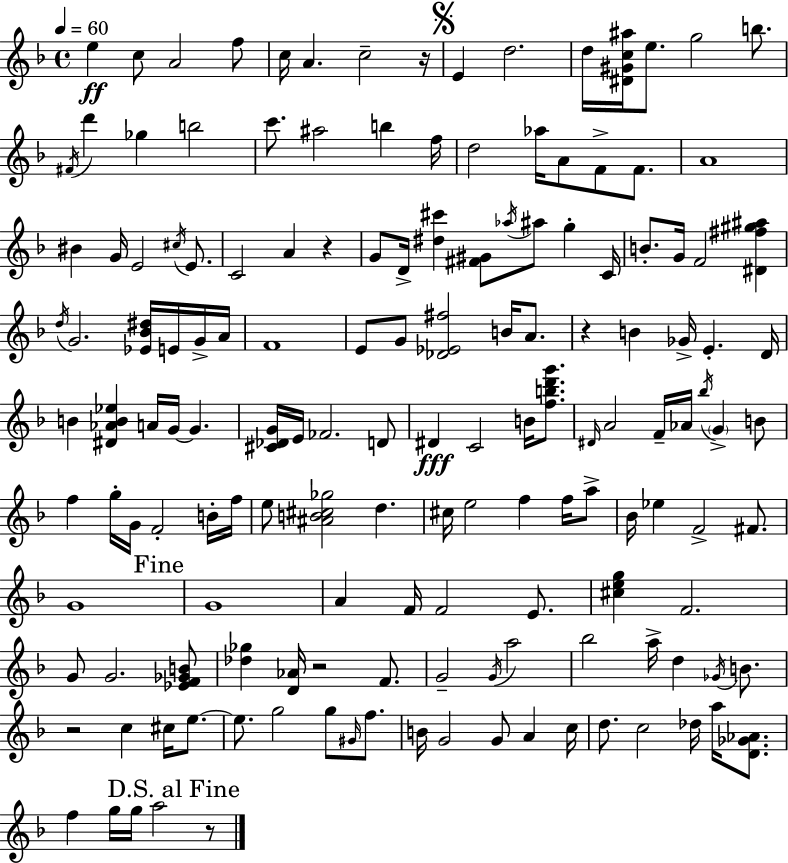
{
  \clef treble
  \time 4/4
  \defaultTimeSignature
  \key f \major
  \tempo 4 = 60
  e''4\ff c''8 a'2 f''8 | c''16 a'4. c''2-- r16 | \mark \markup { \musicglyph "scripts.segno" } e'4 d''2. | d''16 <dis' gis' c'' ais''>16 e''8. g''2 b''8. | \break \acciaccatura { fis'16 } d'''4 ges''4 b''2 | c'''8. ais''2 b''4 f''16 | d''2 aes''16 a'8 f'8-> f'8. | a'1 | \break bis'4 g'16 e'2 \acciaccatura { cis''16 } e'8. | c'2 a'4 r4 | g'8 d'16-> <dis'' cis'''>4 <fis' gis'>8 \acciaccatura { aes''16 } ais''8 g''4-. c'16 | b'8.-. g'16 f'2 <dis' fis'' gis'' ais''>4 | \break \acciaccatura { d''16 } g'2. <ees' bes' dis''>16 e'16 g'16-> a'16 | f'1 | e'8 g'8 <des' ees' fis''>2 b'16 a'8. | r4 b'4 ges'16-> e'4.-. d'16 | \break b'4 <dis' aes' b' ees''>4 a'16 g'16~ g'4. | <cis' des' g'>16 e'16 fes'2. d'8 | dis'4\fff c'2 b'16 <f'' b'' d''' g'''>8. | \grace { dis'16 } a'2 f'16-- aes'16 \acciaccatura { bes''16 } \parenthesize g'4-> b'8 | \break f''4 g''16-. g'16 f'2-. b'16-. f''16 | e''8 <ais' b' cis'' ges''>2 d''4. | cis''16 e''2 f''4 f''16 a''8-> | bes'16 ees''4 f'2-> fis'8. | \break g'1 | \once \override Score.RehearsalMark.break-visibility = #begin-of-line-invisible \once \override Score.RehearsalMark.self-alignment-X = #RIGHT \mark "Fine" g'1 | a'4 f'16 f'2 e'8. | <cis'' e'' g''>4 f'2. | \break g'8 g'2. <ees' f' ges' b'>8 | <des'' ges''>4 <d' aes'>16 r2 f'8. | g'2-- \acciaccatura { g'16 } a''2 | bes''2 a''16-> d''4 \acciaccatura { ges'16 } b'8. | \break r2 c''4 cis''16 e''8.~ | e''8. g''2 g''8 \grace { gis'16 } f''8. | b'16 g'2 g'8 a'4 c''16 | d''8. c''2 des''16 a''16 <d' ges' aes'>8. | \break f''4 g''16 g''16 a''2 r8 | \once \override Score.RehearsalMark.break-visibility = #begin-of-line-invisible \once \override Score.RehearsalMark.self-alignment-X = #RIGHT \mark "D.S. al Fine" \bar "|."
}